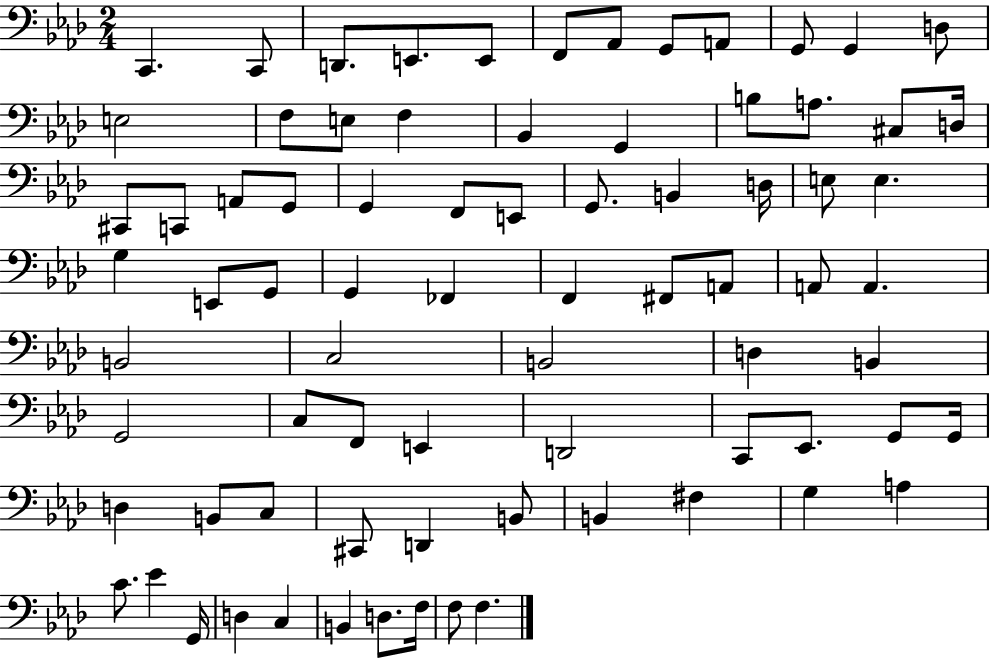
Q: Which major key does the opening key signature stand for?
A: Ab major